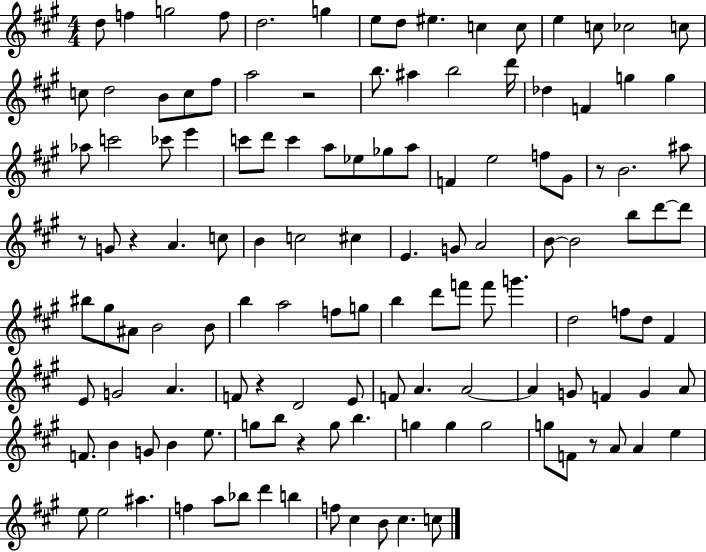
X:1
T:
M:4/4
L:1/8
K:A
d =f2 =g4 =f | d6 =g2 | e d ^e3 =c2 =c | e2 =c _c4 =c |
=c d4 B =c f | a4 z4 | b3/2 ^a2 b4 d'/2 | _d2 =F2 =g2 =g2 |
_a =c'4 _c' e'2 | =c' d' =c'2 a _e _g a | =F2 e4 =f G | z B6 ^a |
z =G z2 A3 =c | B2 =c4 ^c2 | E3 =G A4 | B- B4 b d'- d' |
^b g ^A =B4 =B | b2 a4 =f =g | b2 d' =f' =f' =g'3 | d4 =f d ^F2 |
E =G4 A3 | =F z2 D4 E | =F A3 A4- | A2 =G =F2 =G2 A |
=F3/2 B2 =G B2 e3/2 | =g b z2 =g b3 | =g2 =g2 =g4 | =g =F z A A2 e2 |
e e4 ^a3 | =f2 a _b d'2 =b2 | =f c2 B c3 =c |]